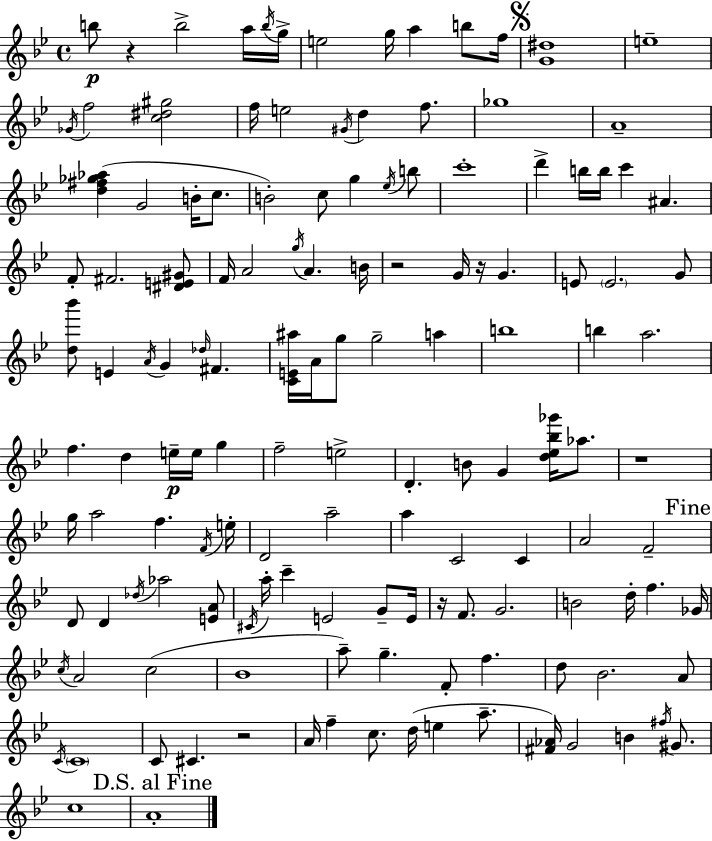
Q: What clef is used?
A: treble